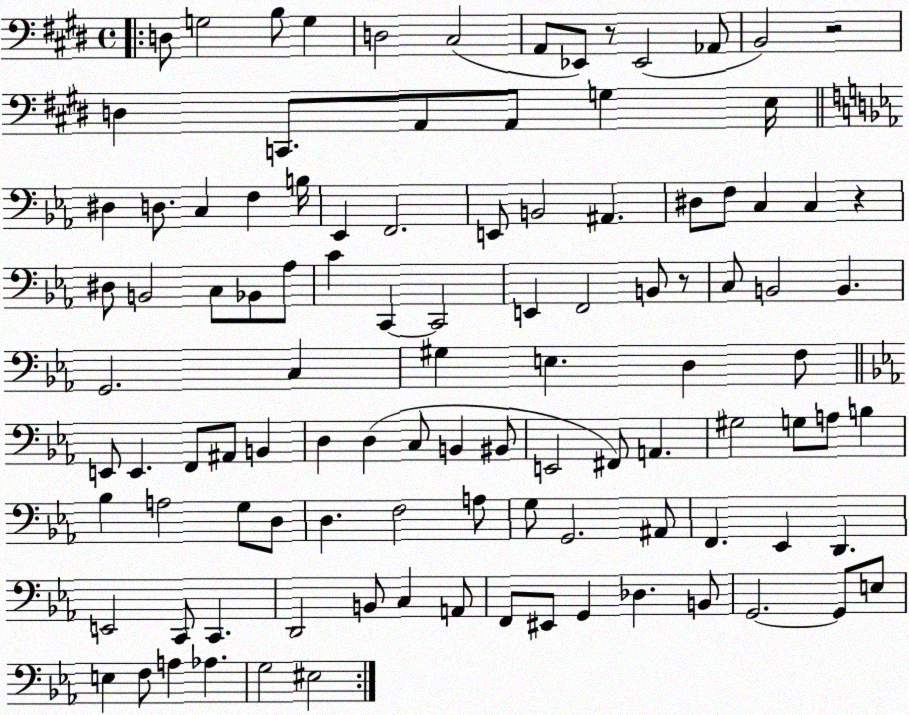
X:1
T:
M:C
L:1/8
K:E clef=bass
|: =D, =G,4 B, =G,2 | =D,4 (C,4 | A,, _E,,) z (_E,,4 _A,, | B,,4) z4 |
=D,2 =C,,3/2 A,, A,, =G,2 E,/2 ||
K:Eb clef=bass
^D,2 =D,3/2 C,2 F,2 =B,/2 | E,,2 F,,6 | =E,, =B,,4 ^A,,3 | ^D, F, C,2 C,2 z2 |
^D, =B,,4 C, _B,, A, | C2 C,,2- C,,4 | =E,,2 F,,4 =B,, z | C, =B,,4 =B,,3 |
G,,6 C,2 | ^G,2 =E,3 D,2 F, ||
K:Eb clef=bass
=E,, =E,,3 F,, ^A,, =B,,2 | D,2 (D,2 C, =B,,2 ^B,, | =E,,4 ^F,,) =A,,3 | ^G,4 =G, =A, =B,2 |
B,2 =A,4 G, D, | D,3 F,4 =A, | G, G,,6 ^A,, | F,,3 E,,2 D,,3 |
=E,,4 C,, C,,3 | D,,4 =B,, C,2 =A,, | F,, ^E,, G,,2 _D,3 =B,, | G,,6- G,, =E, |
=E,2 F, =A,2 _A,3 | G,4 ^E,4 :|